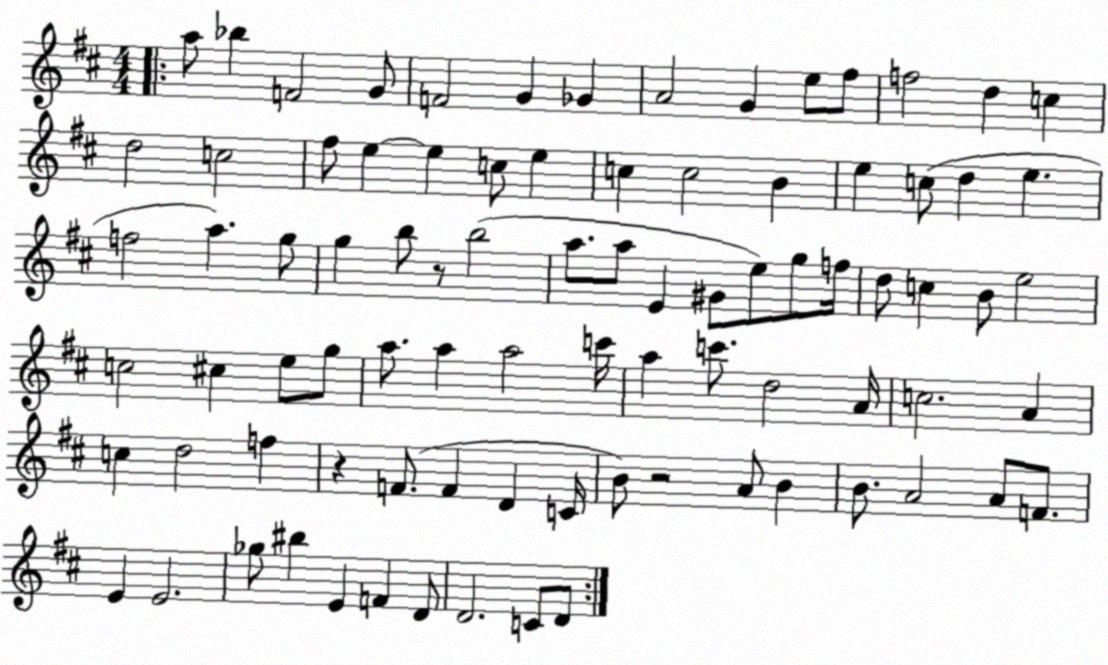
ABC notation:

X:1
T:
M:4/4
L:1/8
K:D
|: a _b2 =F4 G | =F4 G2 _G2 | A4 G2 e f | =f4 d2 =c2 |
d4 =c4 | f e2- e2 =c e2 | =c2 =c4 B2 | e2 (=c d2 e3 |
=f4 a3) g | g2 b z (b4 | a3/2 a E2 ^G e) =g =f/2 | d =c2 B e4 |
=c4 ^c2 e g | a3/2 a2 a4 =c'/2 | a2 =c'3/2 d4 A/2 | =c6 A2 |
=c2 d4 =f2 | z2 (=F3/2 =F2 D2 =C/2 | B) z4 A B2 | B3/2 A4 A =F3/2 |
E2 E6 | _g ^b2 E2 =F2 D | D6 =C D :|